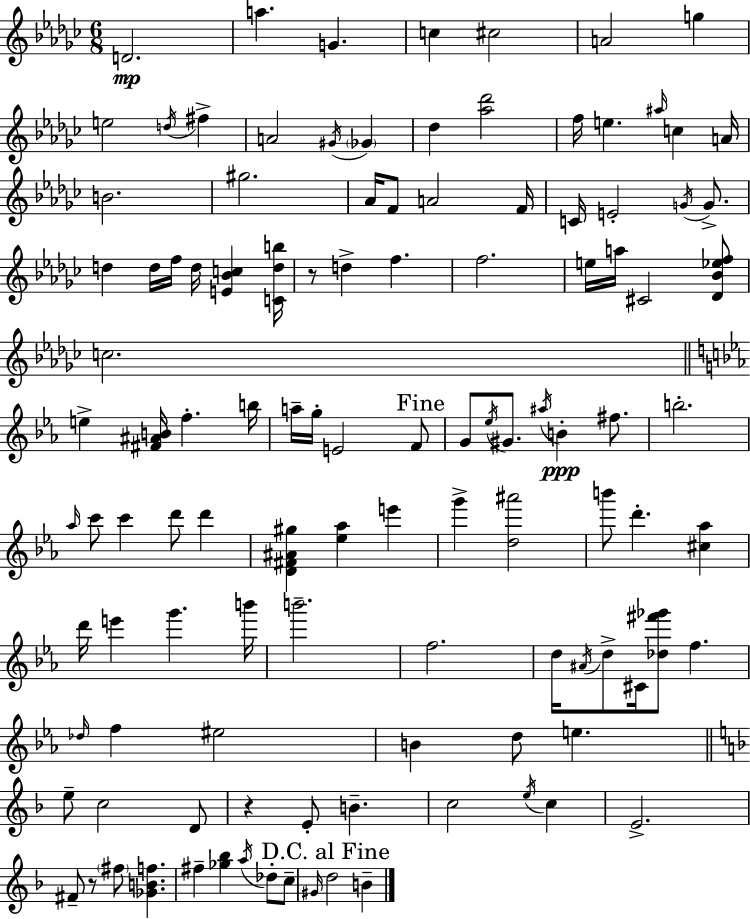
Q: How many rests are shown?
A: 3